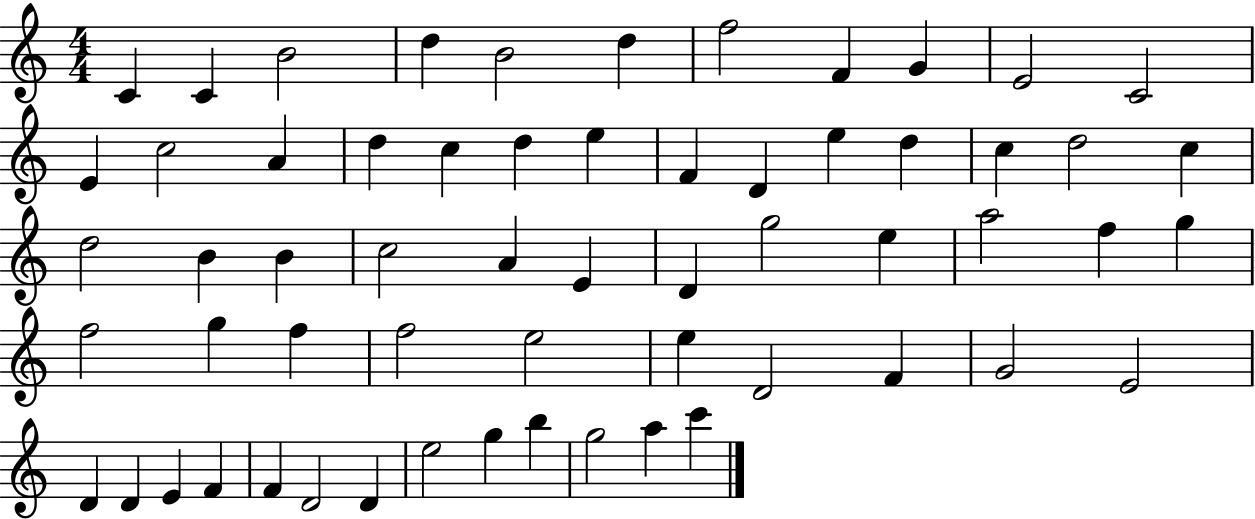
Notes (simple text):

C4/q C4/q B4/h D5/q B4/h D5/q F5/h F4/q G4/q E4/h C4/h E4/q C5/h A4/q D5/q C5/q D5/q E5/q F4/q D4/q E5/q D5/q C5/q D5/h C5/q D5/h B4/q B4/q C5/h A4/q E4/q D4/q G5/h E5/q A5/h F5/q G5/q F5/h G5/q F5/q F5/h E5/h E5/q D4/h F4/q G4/h E4/h D4/q D4/q E4/q F4/q F4/q D4/h D4/q E5/h G5/q B5/q G5/h A5/q C6/q